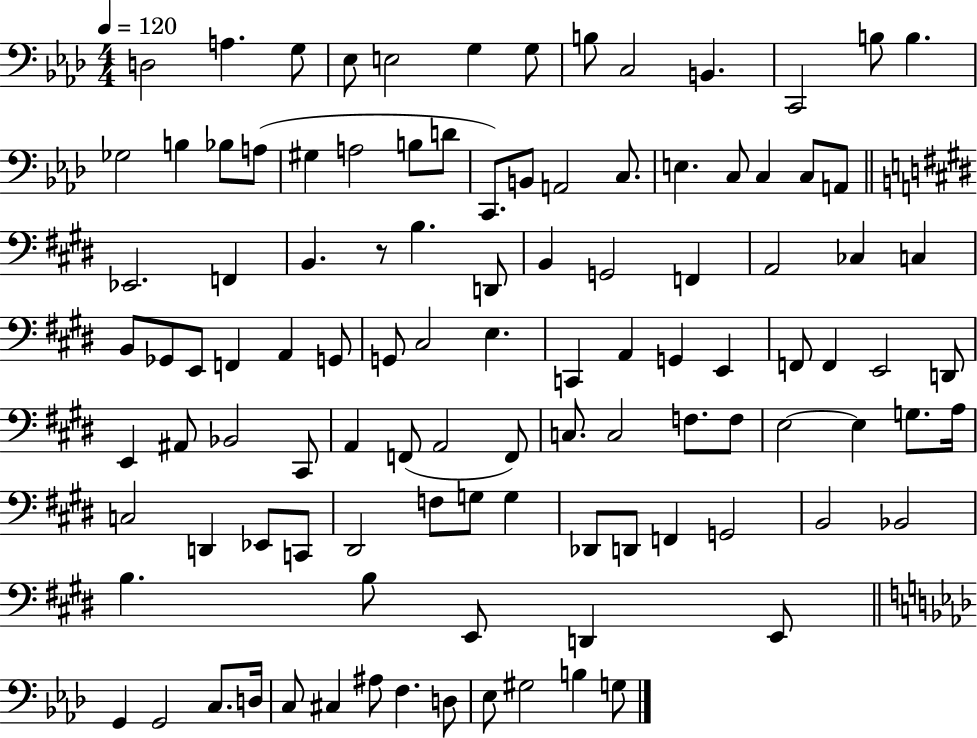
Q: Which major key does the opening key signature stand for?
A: Ab major